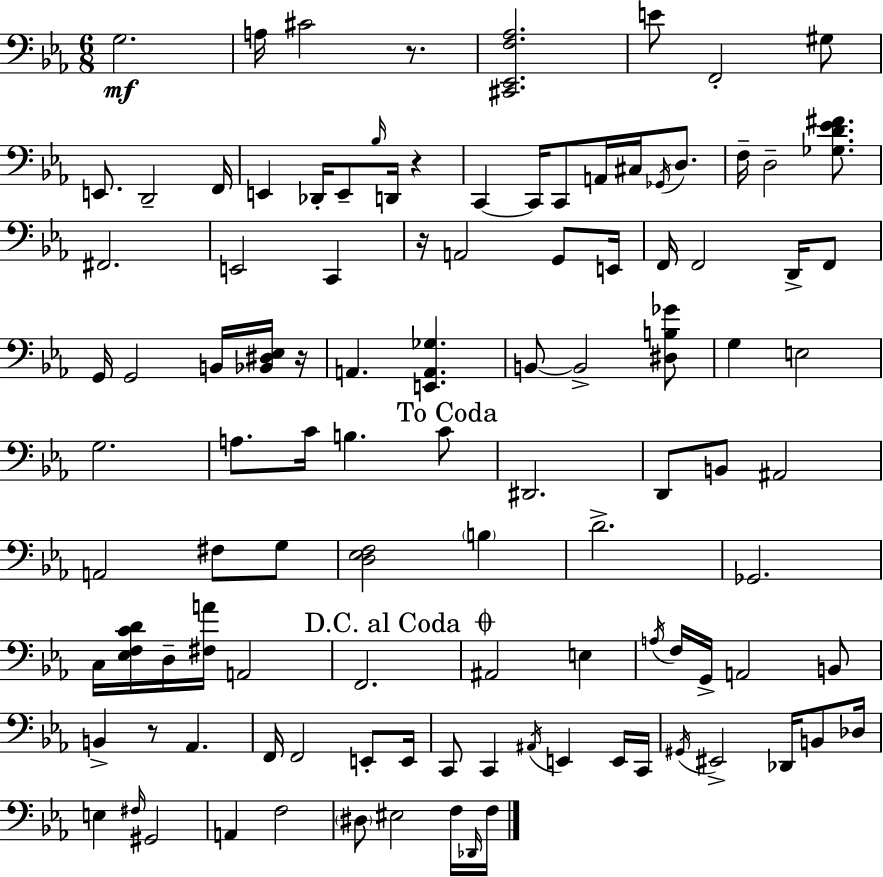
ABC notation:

X:1
T:
M:6/8
L:1/8
K:Eb clef=bass
!mf!G,6 | =A,/2 ^C4 z3/2 | [^C,,E,,F,A,]6 | =E .F,,4 ^G, |
=E,,3/2 !tenuto!D,,4 F,,/2 | =E,,2 ._D,,/2 !tenuto!=E,, {B,/2} =D,,/2 z2 | C,,2- C,,/2 C,, =A,,/2 ^C,/2 {/_G,,/2} D,3/2 | !tenuto!F,/2 !tenuto!D,4 [_G,DE^F]3/2 |
^F,,6 | =E,,4 C,,2 | z/2 =A,,4 G,, =E,,/2 | F,,/2 F,,4 !accent!D,,/2 F,, |
G,,/2 G,,4 =B,,/2 [_B,,^D,E,]/2 z/2 | =A,,3 [=E,,=A,,_G,]3 | =B,,- !accent!=B,,4 [^D,=B,_G] | G,2 =E,4 |
G,6 | =A,3/2 C/2 =B,3 C "^To Coda"| ^D,,6 | D,, =B,, ^A,,4 |
=A,,4 ^F, G, | [D,E,F,]4 =B,2 | !accent!D6 | _G,,6 |
C,/2 [E,F,CD]/2 !tenuto!D,/2 [^F,=A]/2 =A,,4 | F,,6 "^D.C. al Coda"| !coda!^A,,4 =E,2 | {/=A,/2} F,/2 !accent!G,,/2 =A,,4 =B,, |
!accent!=B,,2 z A,,3 | F,,/2 F,,4 .=E,, =E,,/2 | C,, C,,2 {/^A,,/2} =E,,2 =E,,/2 C,,/2 | {/^G,,/2} !accent!^E,,4 _D,,/2 =B,, _D,/2 |
=E,2 {^F,/2} ^G,,4 | =A,,2 F,4 | ^D, ^E,4 F,/2 {_D,,/2} F,/2 |]